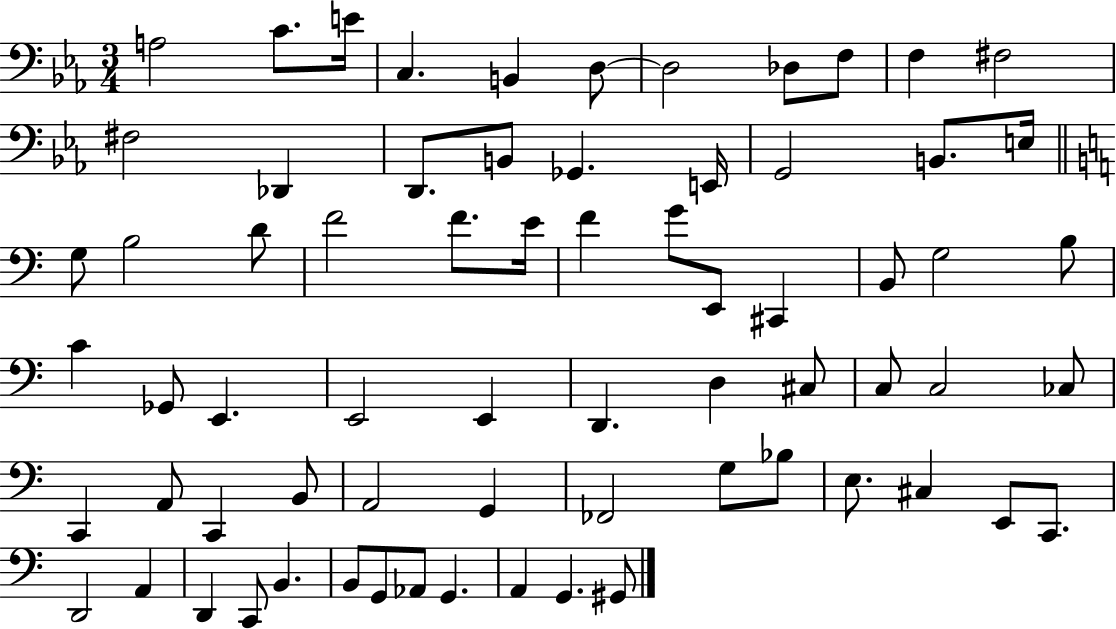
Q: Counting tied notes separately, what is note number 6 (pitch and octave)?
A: D3